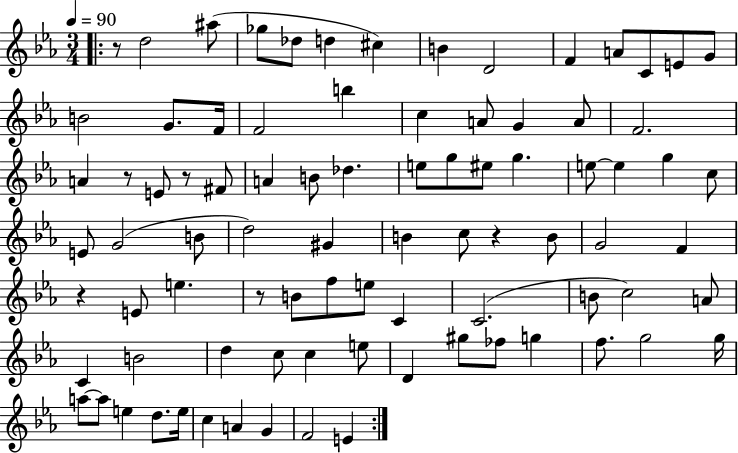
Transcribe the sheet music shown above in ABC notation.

X:1
T:
M:3/4
L:1/8
Q:1/4=90
K:Eb
|: z d4 (^a | _g _d =d2 ^c2) | =B2 D4 | F2 =A C =E G |
=B4 G3/2 F/2 | F4 =b2 | c2 =A G2 =A | F6 |
=A2 z =E z ^F | =A2 =B _d3 | =e g ^e g3 | =e- =e2 g2 c |
=E (G4 =B | d4) ^G2 | =B2 c z2 =B | G4 F2 |
z2 =E =e3 | z =B f =e C2 | (C6 | =B c4) =A |
C2 =B4 | d2 c c2 =e | D2 ^g _f =g2 | f3/2 g4 g/2 |
=a- =a =e2 d3/2 =e/2 | c2 =A2 G2 | F4 =E2 :|